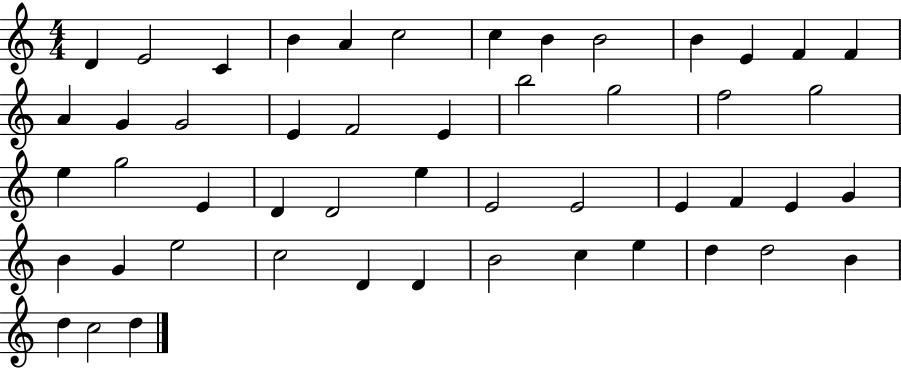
D4/q E4/h C4/q B4/q A4/q C5/h C5/q B4/q B4/h B4/q E4/q F4/q F4/q A4/q G4/q G4/h E4/q F4/h E4/q B5/h G5/h F5/h G5/h E5/q G5/h E4/q D4/q D4/h E5/q E4/h E4/h E4/q F4/q E4/q G4/q B4/q G4/q E5/h C5/h D4/q D4/q B4/h C5/q E5/q D5/q D5/h B4/q D5/q C5/h D5/q